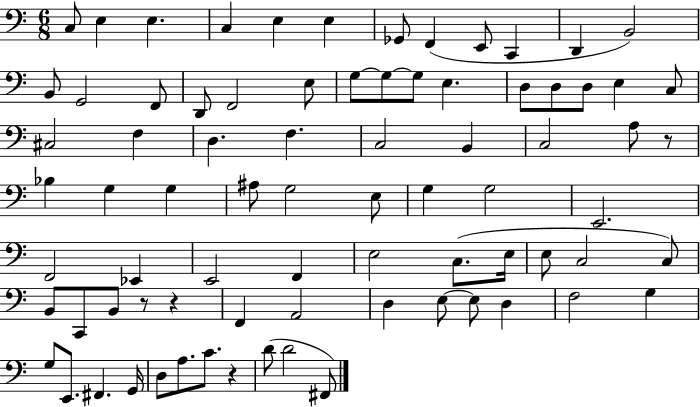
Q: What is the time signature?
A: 6/8